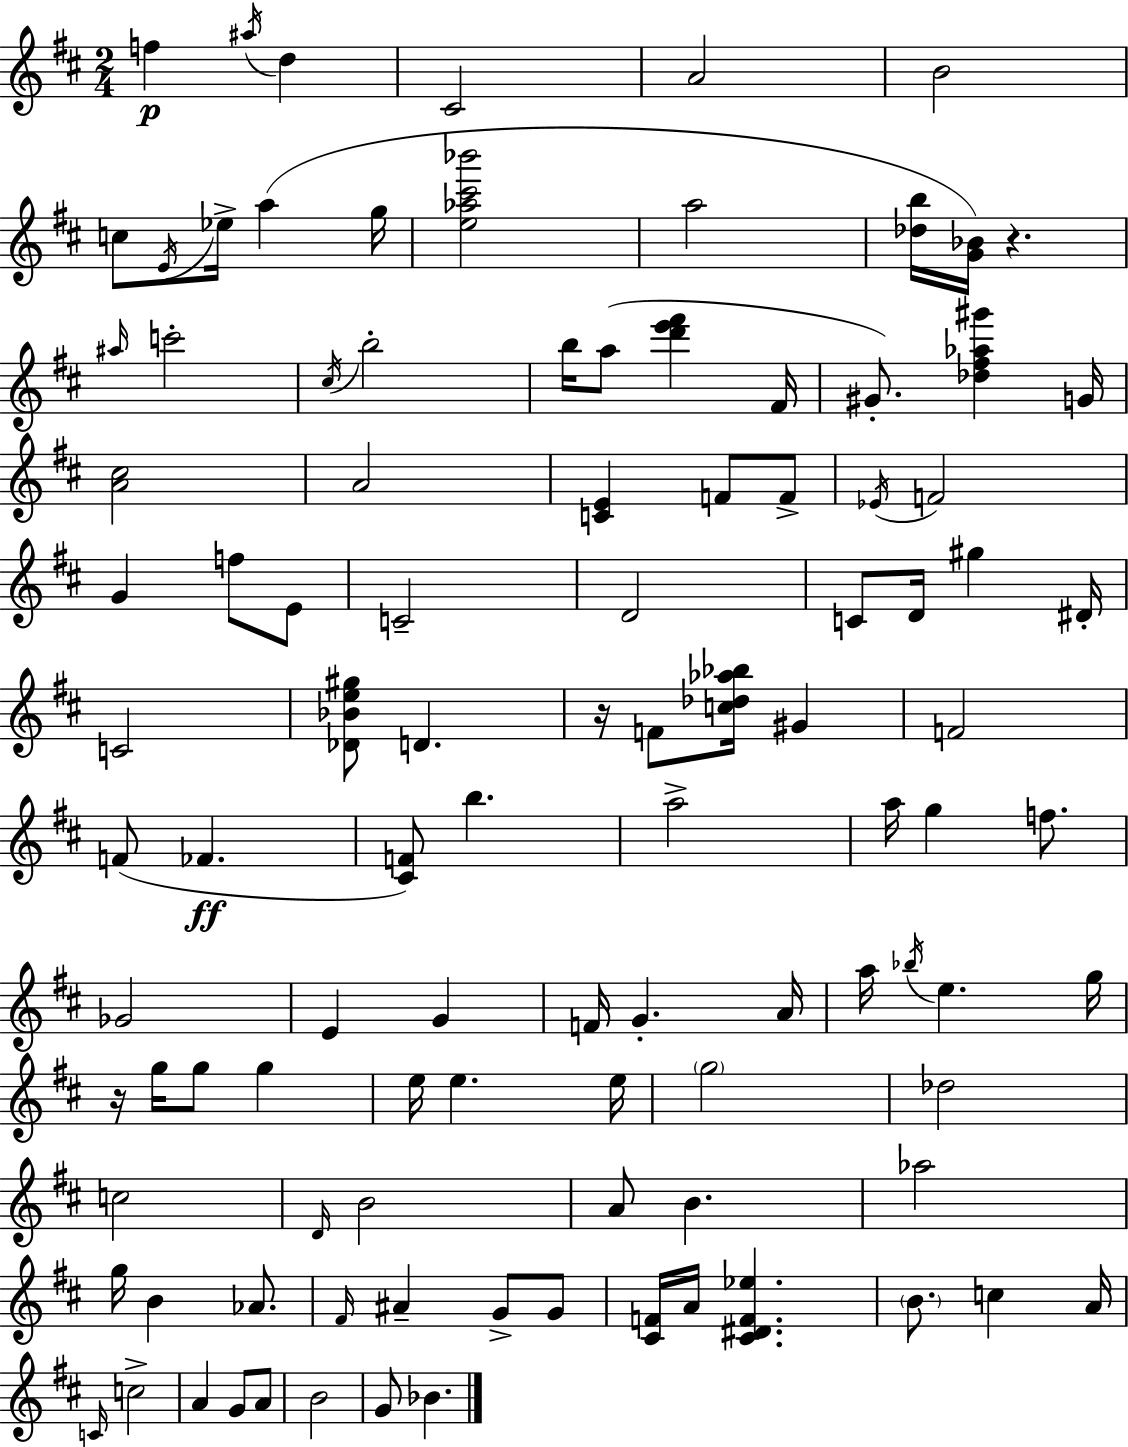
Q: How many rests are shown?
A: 3